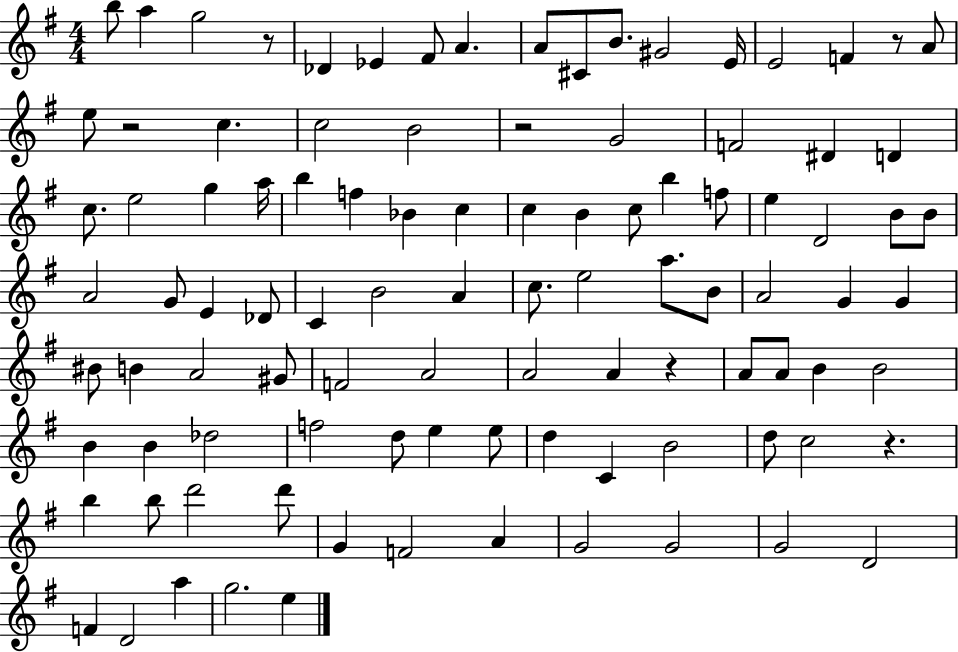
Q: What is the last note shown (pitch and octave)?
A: E5